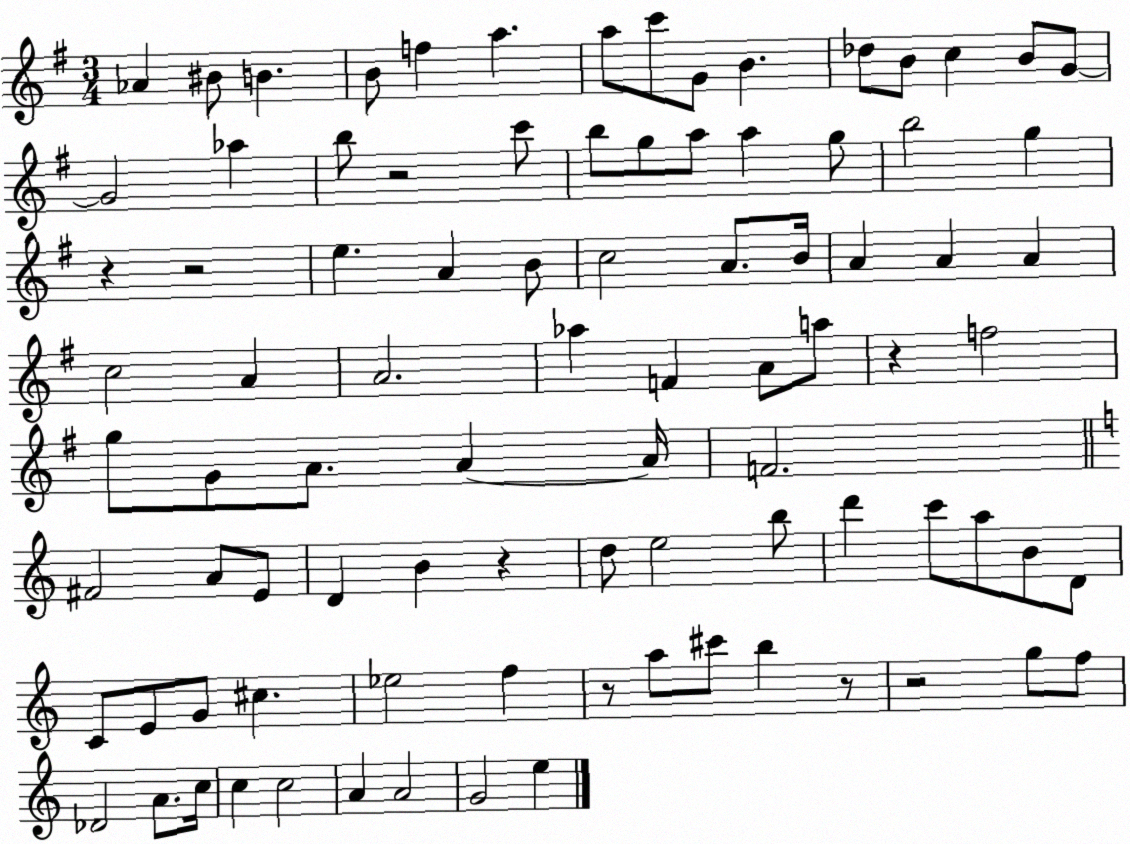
X:1
T:
M:3/4
L:1/8
K:G
_A2 ^B =B3 | B =f2 a3 | a c' G B3 | _d B c2 B G- |
G4 _a2 | b z4 c' | b g a a2 g | b4 g2 |
z2 z4 | e3 A2 B | c4 A3/2 B/2 | A2 A2 A2 |
c4 A2 | A6 | _a2 =F2 =A =a | z2 =f4 |
g G A3/2 A2- A/2 | =F6 ||
K:C
^F4 A E | D2 B2 z2 | d e4 b | d'2 c' a B D |
C E G ^c3 | _e4 f2 | z a ^c' b2 z | z4 g f |
_D4 A3/2 c/2 | c2 c4 | A2 A4 | G4 e2 |]